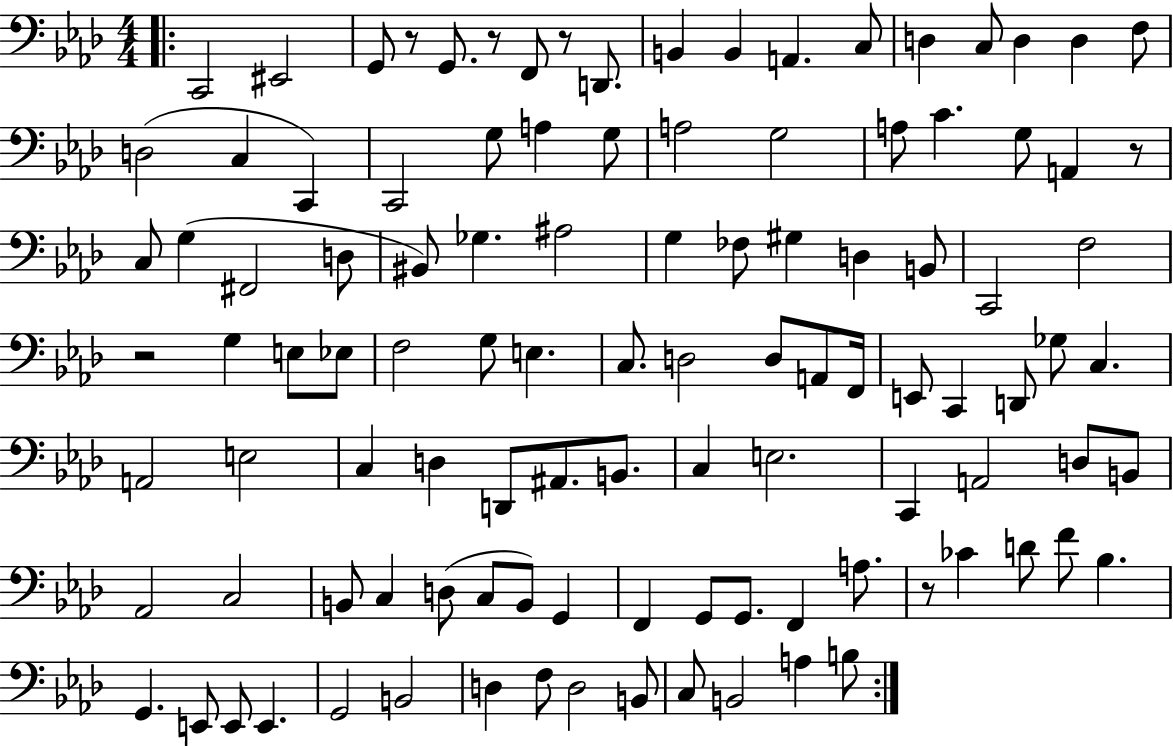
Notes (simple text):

C2/h E#2/h G2/e R/e G2/e. R/e F2/e R/e D2/e. B2/q B2/q A2/q. C3/e D3/q C3/e D3/q D3/q F3/e D3/h C3/q C2/q C2/h G3/e A3/q G3/e A3/h G3/h A3/e C4/q. G3/e A2/q R/e C3/e G3/q F#2/h D3/e B#2/e Gb3/q. A#3/h G3/q Fb3/e G#3/q D3/q B2/e C2/h F3/h R/h G3/q E3/e Eb3/e F3/h G3/e E3/q. C3/e. D3/h D3/e A2/e F2/s E2/e C2/q D2/e Gb3/e C3/q. A2/h E3/h C3/q D3/q D2/e A#2/e. B2/e. C3/q E3/h. C2/q A2/h D3/e B2/e Ab2/h C3/h B2/e C3/q D3/e C3/e B2/e G2/q F2/q G2/e G2/e. F2/q A3/e. R/e Cb4/q D4/e F4/e Bb3/q. G2/q. E2/e E2/e E2/q. G2/h B2/h D3/q F3/e D3/h B2/e C3/e B2/h A3/q B3/e